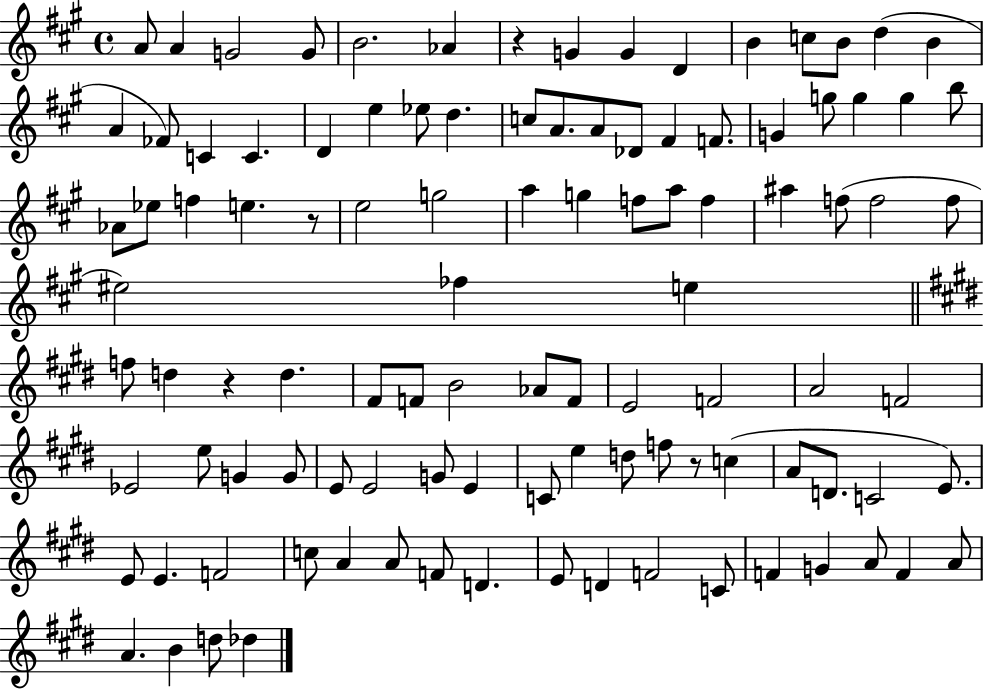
{
  \clef treble
  \time 4/4
  \defaultTimeSignature
  \key a \major
  a'8 a'4 g'2 g'8 | b'2. aes'4 | r4 g'4 g'4 d'4 | b'4 c''8 b'8 d''4( b'4 | \break a'4 fes'8) c'4 c'4. | d'4 e''4 ees''8 d''4. | c''8 a'8. a'8 des'8 fis'4 f'8. | g'4 g''8 g''4 g''4 b''8 | \break aes'8 ees''8 f''4 e''4. r8 | e''2 g''2 | a''4 g''4 f''8 a''8 f''4 | ais''4 f''8( f''2 f''8 | \break eis''2) fes''4 e''4 | \bar "||" \break \key e \major f''8 d''4 r4 d''4. | fis'8 f'8 b'2 aes'8 f'8 | e'2 f'2 | a'2 f'2 | \break ees'2 e''8 g'4 g'8 | e'8 e'2 g'8 e'4 | c'8 e''4 d''8 f''8 r8 c''4( | a'8 d'8. c'2 e'8.) | \break e'8 e'4. f'2 | c''8 a'4 a'8 f'8 d'4. | e'8 d'4 f'2 c'8 | f'4 g'4 a'8 f'4 a'8 | \break a'4. b'4 d''8 des''4 | \bar "|."
}